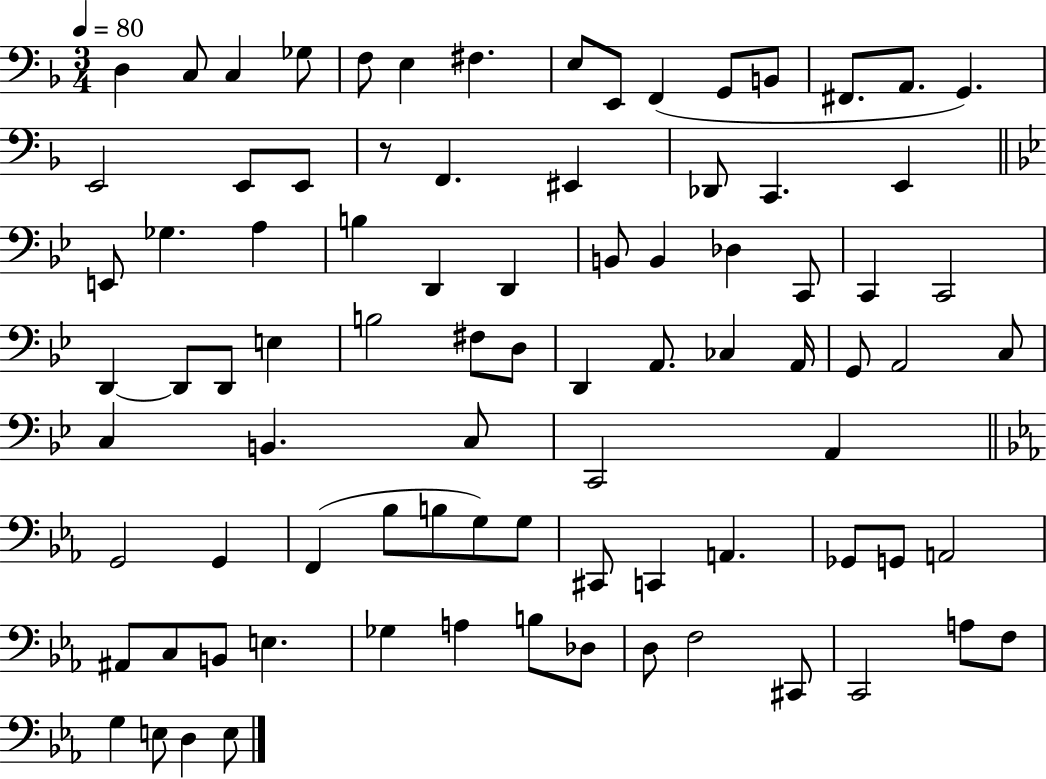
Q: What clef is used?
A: bass